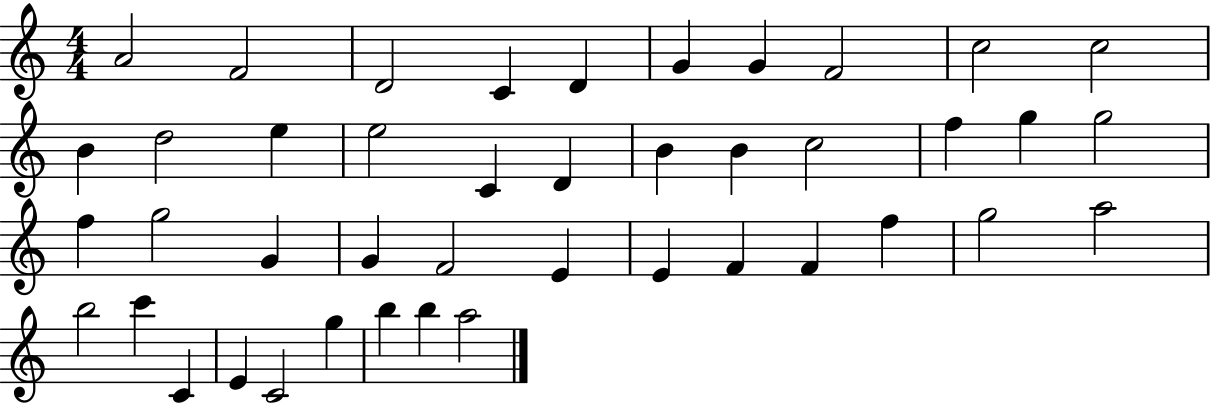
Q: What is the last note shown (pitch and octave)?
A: A5